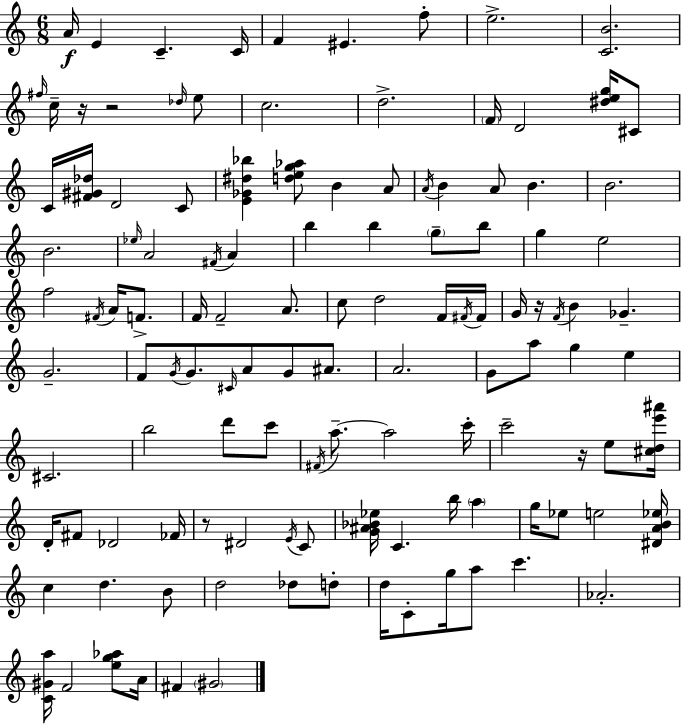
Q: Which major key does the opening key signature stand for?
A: C major